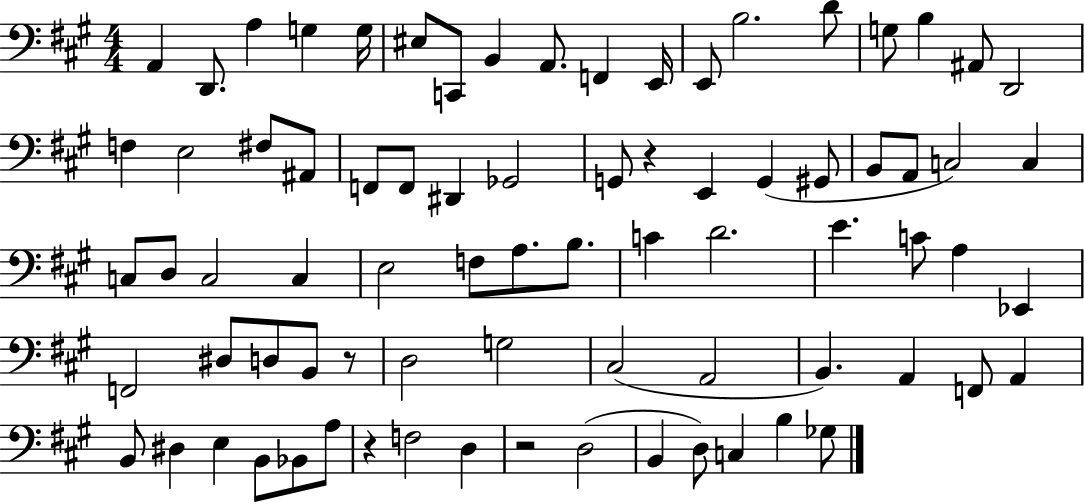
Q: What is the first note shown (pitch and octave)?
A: A2